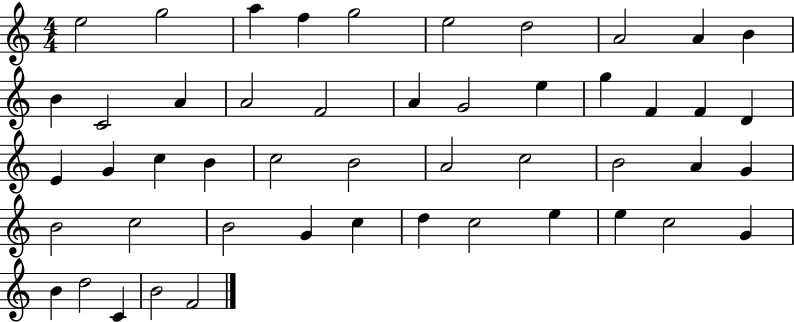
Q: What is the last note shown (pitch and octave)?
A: F4